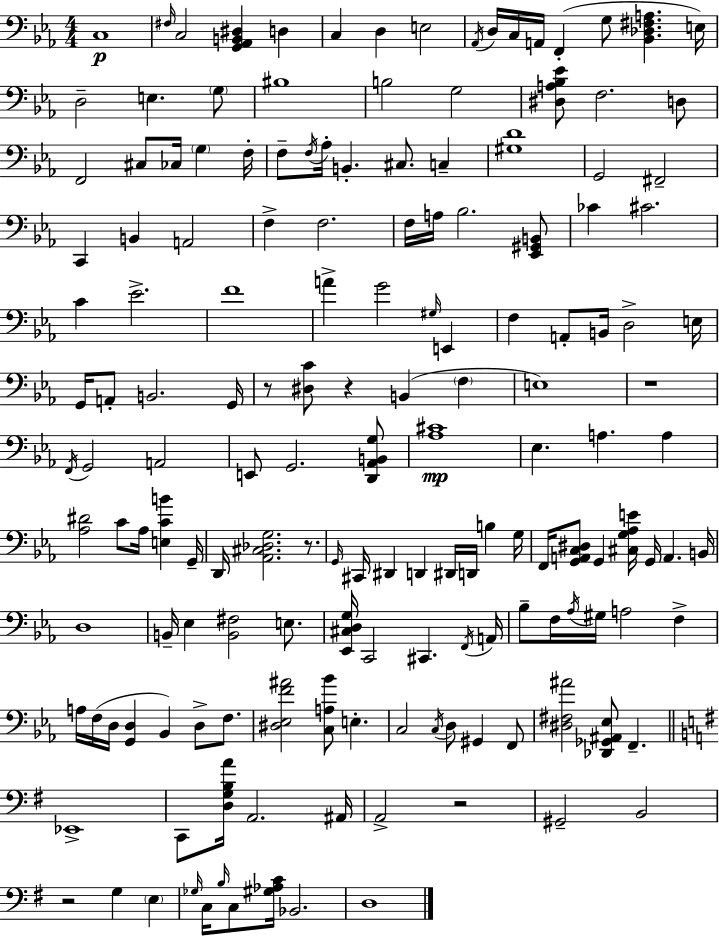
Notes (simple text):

C3/w {F#3/s} C3/h [G2,Ab2,B2,D#3]/q D3/q C3/q D3/q E3/h {Ab2/s} D3/s C3/s A2/s F2/q G3/e [Bb2,Db3,F#3,A3]/q. E3/s D3/h E3/q. G3/e B#3/w B3/h G3/h [D#3,A3,Bb3,Eb4]/e F3/h. D3/e F2/h C#3/e Cb3/s G3/q F3/s F3/e {F3/s} Ab3/s B2/q. C#3/e. C3/q [G#3,D4]/w G2/h F#2/h C2/q B2/q A2/h F3/q F3/h. F3/s A3/s Bb3/h. [Eb2,G#2,B2]/e Cb4/q C#4/h. C4/q Eb4/h. F4/w A4/q G4/h {G#3/s} E2/q F3/q A2/e B2/s D3/h E3/s G2/s A2/e B2/h. G2/s R/e [D#3,C4]/e R/q B2/q F3/q E3/w R/w {F2/s} G2/h A2/h E2/e G2/h. [D2,Ab2,B2,G3]/e [Ab3,C#4]/w Eb3/q. A3/q. A3/q [Ab3,D#4]/h C4/e Ab3/s [E3,C4,B4]/q G2/s D2/s [Ab2,C#3,Db3,G3]/h. R/e. {G2/s} C#2/s D#2/q D2/q D#2/s D2/s B3/q G3/s F2/s [G2,A2,C3,D#3]/e G2/q [C#3,G3,Ab3,E4]/s G2/s A2/q. B2/s D3/w B2/s Eb3/q [B2,F#3]/h E3/e. [Eb2,C#3,D3,G3]/s C2/h C#2/q. {F2/s} A2/s Bb3/e F3/s {Ab3/s} G#3/s A3/h F3/q A3/s F3/s D3/s [G2,D3]/q Bb2/q D3/e F3/e. [D#3,Eb3,F4,A#4]/h [C3,A3,Bb4]/e E3/q. C3/h {C3/s} D3/e G#2/q F2/e [D#3,F#3,A#4]/h [Db2,Gb2,A#2,Eb3]/e F2/q. Eb2/w C2/e [D3,G3,B3,A4]/s A2/h. A#2/s A2/h R/h G#2/h B2/h R/h G3/q E3/q {Gb3/s} C3/s {B3/s} C3/e [G#3,Ab3,C4]/s Bb2/h. D3/w